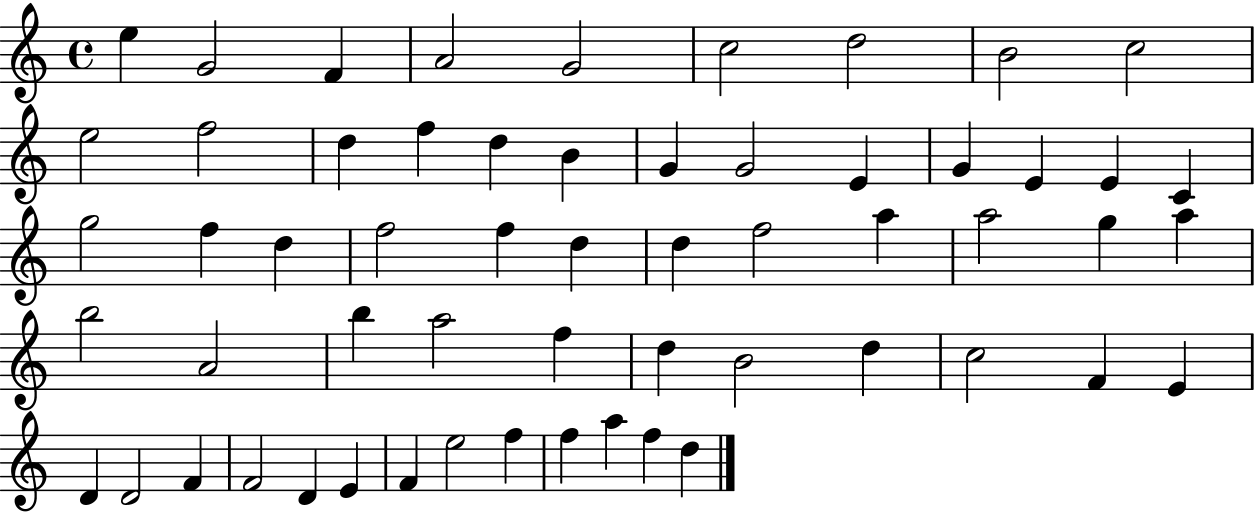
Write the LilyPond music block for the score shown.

{
  \clef treble
  \time 4/4
  \defaultTimeSignature
  \key c \major
  e''4 g'2 f'4 | a'2 g'2 | c''2 d''2 | b'2 c''2 | \break e''2 f''2 | d''4 f''4 d''4 b'4 | g'4 g'2 e'4 | g'4 e'4 e'4 c'4 | \break g''2 f''4 d''4 | f''2 f''4 d''4 | d''4 f''2 a''4 | a''2 g''4 a''4 | \break b''2 a'2 | b''4 a''2 f''4 | d''4 b'2 d''4 | c''2 f'4 e'4 | \break d'4 d'2 f'4 | f'2 d'4 e'4 | f'4 e''2 f''4 | f''4 a''4 f''4 d''4 | \break \bar "|."
}